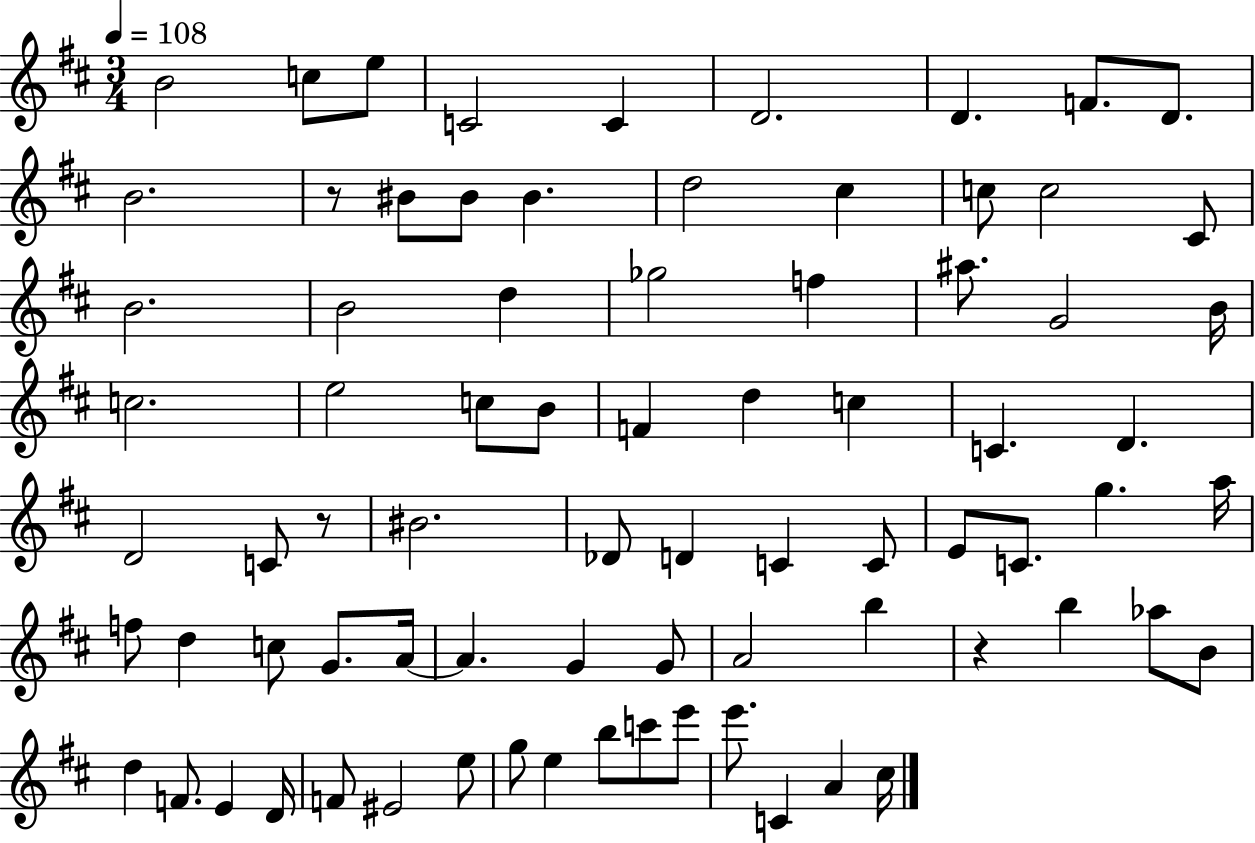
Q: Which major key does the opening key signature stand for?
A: D major